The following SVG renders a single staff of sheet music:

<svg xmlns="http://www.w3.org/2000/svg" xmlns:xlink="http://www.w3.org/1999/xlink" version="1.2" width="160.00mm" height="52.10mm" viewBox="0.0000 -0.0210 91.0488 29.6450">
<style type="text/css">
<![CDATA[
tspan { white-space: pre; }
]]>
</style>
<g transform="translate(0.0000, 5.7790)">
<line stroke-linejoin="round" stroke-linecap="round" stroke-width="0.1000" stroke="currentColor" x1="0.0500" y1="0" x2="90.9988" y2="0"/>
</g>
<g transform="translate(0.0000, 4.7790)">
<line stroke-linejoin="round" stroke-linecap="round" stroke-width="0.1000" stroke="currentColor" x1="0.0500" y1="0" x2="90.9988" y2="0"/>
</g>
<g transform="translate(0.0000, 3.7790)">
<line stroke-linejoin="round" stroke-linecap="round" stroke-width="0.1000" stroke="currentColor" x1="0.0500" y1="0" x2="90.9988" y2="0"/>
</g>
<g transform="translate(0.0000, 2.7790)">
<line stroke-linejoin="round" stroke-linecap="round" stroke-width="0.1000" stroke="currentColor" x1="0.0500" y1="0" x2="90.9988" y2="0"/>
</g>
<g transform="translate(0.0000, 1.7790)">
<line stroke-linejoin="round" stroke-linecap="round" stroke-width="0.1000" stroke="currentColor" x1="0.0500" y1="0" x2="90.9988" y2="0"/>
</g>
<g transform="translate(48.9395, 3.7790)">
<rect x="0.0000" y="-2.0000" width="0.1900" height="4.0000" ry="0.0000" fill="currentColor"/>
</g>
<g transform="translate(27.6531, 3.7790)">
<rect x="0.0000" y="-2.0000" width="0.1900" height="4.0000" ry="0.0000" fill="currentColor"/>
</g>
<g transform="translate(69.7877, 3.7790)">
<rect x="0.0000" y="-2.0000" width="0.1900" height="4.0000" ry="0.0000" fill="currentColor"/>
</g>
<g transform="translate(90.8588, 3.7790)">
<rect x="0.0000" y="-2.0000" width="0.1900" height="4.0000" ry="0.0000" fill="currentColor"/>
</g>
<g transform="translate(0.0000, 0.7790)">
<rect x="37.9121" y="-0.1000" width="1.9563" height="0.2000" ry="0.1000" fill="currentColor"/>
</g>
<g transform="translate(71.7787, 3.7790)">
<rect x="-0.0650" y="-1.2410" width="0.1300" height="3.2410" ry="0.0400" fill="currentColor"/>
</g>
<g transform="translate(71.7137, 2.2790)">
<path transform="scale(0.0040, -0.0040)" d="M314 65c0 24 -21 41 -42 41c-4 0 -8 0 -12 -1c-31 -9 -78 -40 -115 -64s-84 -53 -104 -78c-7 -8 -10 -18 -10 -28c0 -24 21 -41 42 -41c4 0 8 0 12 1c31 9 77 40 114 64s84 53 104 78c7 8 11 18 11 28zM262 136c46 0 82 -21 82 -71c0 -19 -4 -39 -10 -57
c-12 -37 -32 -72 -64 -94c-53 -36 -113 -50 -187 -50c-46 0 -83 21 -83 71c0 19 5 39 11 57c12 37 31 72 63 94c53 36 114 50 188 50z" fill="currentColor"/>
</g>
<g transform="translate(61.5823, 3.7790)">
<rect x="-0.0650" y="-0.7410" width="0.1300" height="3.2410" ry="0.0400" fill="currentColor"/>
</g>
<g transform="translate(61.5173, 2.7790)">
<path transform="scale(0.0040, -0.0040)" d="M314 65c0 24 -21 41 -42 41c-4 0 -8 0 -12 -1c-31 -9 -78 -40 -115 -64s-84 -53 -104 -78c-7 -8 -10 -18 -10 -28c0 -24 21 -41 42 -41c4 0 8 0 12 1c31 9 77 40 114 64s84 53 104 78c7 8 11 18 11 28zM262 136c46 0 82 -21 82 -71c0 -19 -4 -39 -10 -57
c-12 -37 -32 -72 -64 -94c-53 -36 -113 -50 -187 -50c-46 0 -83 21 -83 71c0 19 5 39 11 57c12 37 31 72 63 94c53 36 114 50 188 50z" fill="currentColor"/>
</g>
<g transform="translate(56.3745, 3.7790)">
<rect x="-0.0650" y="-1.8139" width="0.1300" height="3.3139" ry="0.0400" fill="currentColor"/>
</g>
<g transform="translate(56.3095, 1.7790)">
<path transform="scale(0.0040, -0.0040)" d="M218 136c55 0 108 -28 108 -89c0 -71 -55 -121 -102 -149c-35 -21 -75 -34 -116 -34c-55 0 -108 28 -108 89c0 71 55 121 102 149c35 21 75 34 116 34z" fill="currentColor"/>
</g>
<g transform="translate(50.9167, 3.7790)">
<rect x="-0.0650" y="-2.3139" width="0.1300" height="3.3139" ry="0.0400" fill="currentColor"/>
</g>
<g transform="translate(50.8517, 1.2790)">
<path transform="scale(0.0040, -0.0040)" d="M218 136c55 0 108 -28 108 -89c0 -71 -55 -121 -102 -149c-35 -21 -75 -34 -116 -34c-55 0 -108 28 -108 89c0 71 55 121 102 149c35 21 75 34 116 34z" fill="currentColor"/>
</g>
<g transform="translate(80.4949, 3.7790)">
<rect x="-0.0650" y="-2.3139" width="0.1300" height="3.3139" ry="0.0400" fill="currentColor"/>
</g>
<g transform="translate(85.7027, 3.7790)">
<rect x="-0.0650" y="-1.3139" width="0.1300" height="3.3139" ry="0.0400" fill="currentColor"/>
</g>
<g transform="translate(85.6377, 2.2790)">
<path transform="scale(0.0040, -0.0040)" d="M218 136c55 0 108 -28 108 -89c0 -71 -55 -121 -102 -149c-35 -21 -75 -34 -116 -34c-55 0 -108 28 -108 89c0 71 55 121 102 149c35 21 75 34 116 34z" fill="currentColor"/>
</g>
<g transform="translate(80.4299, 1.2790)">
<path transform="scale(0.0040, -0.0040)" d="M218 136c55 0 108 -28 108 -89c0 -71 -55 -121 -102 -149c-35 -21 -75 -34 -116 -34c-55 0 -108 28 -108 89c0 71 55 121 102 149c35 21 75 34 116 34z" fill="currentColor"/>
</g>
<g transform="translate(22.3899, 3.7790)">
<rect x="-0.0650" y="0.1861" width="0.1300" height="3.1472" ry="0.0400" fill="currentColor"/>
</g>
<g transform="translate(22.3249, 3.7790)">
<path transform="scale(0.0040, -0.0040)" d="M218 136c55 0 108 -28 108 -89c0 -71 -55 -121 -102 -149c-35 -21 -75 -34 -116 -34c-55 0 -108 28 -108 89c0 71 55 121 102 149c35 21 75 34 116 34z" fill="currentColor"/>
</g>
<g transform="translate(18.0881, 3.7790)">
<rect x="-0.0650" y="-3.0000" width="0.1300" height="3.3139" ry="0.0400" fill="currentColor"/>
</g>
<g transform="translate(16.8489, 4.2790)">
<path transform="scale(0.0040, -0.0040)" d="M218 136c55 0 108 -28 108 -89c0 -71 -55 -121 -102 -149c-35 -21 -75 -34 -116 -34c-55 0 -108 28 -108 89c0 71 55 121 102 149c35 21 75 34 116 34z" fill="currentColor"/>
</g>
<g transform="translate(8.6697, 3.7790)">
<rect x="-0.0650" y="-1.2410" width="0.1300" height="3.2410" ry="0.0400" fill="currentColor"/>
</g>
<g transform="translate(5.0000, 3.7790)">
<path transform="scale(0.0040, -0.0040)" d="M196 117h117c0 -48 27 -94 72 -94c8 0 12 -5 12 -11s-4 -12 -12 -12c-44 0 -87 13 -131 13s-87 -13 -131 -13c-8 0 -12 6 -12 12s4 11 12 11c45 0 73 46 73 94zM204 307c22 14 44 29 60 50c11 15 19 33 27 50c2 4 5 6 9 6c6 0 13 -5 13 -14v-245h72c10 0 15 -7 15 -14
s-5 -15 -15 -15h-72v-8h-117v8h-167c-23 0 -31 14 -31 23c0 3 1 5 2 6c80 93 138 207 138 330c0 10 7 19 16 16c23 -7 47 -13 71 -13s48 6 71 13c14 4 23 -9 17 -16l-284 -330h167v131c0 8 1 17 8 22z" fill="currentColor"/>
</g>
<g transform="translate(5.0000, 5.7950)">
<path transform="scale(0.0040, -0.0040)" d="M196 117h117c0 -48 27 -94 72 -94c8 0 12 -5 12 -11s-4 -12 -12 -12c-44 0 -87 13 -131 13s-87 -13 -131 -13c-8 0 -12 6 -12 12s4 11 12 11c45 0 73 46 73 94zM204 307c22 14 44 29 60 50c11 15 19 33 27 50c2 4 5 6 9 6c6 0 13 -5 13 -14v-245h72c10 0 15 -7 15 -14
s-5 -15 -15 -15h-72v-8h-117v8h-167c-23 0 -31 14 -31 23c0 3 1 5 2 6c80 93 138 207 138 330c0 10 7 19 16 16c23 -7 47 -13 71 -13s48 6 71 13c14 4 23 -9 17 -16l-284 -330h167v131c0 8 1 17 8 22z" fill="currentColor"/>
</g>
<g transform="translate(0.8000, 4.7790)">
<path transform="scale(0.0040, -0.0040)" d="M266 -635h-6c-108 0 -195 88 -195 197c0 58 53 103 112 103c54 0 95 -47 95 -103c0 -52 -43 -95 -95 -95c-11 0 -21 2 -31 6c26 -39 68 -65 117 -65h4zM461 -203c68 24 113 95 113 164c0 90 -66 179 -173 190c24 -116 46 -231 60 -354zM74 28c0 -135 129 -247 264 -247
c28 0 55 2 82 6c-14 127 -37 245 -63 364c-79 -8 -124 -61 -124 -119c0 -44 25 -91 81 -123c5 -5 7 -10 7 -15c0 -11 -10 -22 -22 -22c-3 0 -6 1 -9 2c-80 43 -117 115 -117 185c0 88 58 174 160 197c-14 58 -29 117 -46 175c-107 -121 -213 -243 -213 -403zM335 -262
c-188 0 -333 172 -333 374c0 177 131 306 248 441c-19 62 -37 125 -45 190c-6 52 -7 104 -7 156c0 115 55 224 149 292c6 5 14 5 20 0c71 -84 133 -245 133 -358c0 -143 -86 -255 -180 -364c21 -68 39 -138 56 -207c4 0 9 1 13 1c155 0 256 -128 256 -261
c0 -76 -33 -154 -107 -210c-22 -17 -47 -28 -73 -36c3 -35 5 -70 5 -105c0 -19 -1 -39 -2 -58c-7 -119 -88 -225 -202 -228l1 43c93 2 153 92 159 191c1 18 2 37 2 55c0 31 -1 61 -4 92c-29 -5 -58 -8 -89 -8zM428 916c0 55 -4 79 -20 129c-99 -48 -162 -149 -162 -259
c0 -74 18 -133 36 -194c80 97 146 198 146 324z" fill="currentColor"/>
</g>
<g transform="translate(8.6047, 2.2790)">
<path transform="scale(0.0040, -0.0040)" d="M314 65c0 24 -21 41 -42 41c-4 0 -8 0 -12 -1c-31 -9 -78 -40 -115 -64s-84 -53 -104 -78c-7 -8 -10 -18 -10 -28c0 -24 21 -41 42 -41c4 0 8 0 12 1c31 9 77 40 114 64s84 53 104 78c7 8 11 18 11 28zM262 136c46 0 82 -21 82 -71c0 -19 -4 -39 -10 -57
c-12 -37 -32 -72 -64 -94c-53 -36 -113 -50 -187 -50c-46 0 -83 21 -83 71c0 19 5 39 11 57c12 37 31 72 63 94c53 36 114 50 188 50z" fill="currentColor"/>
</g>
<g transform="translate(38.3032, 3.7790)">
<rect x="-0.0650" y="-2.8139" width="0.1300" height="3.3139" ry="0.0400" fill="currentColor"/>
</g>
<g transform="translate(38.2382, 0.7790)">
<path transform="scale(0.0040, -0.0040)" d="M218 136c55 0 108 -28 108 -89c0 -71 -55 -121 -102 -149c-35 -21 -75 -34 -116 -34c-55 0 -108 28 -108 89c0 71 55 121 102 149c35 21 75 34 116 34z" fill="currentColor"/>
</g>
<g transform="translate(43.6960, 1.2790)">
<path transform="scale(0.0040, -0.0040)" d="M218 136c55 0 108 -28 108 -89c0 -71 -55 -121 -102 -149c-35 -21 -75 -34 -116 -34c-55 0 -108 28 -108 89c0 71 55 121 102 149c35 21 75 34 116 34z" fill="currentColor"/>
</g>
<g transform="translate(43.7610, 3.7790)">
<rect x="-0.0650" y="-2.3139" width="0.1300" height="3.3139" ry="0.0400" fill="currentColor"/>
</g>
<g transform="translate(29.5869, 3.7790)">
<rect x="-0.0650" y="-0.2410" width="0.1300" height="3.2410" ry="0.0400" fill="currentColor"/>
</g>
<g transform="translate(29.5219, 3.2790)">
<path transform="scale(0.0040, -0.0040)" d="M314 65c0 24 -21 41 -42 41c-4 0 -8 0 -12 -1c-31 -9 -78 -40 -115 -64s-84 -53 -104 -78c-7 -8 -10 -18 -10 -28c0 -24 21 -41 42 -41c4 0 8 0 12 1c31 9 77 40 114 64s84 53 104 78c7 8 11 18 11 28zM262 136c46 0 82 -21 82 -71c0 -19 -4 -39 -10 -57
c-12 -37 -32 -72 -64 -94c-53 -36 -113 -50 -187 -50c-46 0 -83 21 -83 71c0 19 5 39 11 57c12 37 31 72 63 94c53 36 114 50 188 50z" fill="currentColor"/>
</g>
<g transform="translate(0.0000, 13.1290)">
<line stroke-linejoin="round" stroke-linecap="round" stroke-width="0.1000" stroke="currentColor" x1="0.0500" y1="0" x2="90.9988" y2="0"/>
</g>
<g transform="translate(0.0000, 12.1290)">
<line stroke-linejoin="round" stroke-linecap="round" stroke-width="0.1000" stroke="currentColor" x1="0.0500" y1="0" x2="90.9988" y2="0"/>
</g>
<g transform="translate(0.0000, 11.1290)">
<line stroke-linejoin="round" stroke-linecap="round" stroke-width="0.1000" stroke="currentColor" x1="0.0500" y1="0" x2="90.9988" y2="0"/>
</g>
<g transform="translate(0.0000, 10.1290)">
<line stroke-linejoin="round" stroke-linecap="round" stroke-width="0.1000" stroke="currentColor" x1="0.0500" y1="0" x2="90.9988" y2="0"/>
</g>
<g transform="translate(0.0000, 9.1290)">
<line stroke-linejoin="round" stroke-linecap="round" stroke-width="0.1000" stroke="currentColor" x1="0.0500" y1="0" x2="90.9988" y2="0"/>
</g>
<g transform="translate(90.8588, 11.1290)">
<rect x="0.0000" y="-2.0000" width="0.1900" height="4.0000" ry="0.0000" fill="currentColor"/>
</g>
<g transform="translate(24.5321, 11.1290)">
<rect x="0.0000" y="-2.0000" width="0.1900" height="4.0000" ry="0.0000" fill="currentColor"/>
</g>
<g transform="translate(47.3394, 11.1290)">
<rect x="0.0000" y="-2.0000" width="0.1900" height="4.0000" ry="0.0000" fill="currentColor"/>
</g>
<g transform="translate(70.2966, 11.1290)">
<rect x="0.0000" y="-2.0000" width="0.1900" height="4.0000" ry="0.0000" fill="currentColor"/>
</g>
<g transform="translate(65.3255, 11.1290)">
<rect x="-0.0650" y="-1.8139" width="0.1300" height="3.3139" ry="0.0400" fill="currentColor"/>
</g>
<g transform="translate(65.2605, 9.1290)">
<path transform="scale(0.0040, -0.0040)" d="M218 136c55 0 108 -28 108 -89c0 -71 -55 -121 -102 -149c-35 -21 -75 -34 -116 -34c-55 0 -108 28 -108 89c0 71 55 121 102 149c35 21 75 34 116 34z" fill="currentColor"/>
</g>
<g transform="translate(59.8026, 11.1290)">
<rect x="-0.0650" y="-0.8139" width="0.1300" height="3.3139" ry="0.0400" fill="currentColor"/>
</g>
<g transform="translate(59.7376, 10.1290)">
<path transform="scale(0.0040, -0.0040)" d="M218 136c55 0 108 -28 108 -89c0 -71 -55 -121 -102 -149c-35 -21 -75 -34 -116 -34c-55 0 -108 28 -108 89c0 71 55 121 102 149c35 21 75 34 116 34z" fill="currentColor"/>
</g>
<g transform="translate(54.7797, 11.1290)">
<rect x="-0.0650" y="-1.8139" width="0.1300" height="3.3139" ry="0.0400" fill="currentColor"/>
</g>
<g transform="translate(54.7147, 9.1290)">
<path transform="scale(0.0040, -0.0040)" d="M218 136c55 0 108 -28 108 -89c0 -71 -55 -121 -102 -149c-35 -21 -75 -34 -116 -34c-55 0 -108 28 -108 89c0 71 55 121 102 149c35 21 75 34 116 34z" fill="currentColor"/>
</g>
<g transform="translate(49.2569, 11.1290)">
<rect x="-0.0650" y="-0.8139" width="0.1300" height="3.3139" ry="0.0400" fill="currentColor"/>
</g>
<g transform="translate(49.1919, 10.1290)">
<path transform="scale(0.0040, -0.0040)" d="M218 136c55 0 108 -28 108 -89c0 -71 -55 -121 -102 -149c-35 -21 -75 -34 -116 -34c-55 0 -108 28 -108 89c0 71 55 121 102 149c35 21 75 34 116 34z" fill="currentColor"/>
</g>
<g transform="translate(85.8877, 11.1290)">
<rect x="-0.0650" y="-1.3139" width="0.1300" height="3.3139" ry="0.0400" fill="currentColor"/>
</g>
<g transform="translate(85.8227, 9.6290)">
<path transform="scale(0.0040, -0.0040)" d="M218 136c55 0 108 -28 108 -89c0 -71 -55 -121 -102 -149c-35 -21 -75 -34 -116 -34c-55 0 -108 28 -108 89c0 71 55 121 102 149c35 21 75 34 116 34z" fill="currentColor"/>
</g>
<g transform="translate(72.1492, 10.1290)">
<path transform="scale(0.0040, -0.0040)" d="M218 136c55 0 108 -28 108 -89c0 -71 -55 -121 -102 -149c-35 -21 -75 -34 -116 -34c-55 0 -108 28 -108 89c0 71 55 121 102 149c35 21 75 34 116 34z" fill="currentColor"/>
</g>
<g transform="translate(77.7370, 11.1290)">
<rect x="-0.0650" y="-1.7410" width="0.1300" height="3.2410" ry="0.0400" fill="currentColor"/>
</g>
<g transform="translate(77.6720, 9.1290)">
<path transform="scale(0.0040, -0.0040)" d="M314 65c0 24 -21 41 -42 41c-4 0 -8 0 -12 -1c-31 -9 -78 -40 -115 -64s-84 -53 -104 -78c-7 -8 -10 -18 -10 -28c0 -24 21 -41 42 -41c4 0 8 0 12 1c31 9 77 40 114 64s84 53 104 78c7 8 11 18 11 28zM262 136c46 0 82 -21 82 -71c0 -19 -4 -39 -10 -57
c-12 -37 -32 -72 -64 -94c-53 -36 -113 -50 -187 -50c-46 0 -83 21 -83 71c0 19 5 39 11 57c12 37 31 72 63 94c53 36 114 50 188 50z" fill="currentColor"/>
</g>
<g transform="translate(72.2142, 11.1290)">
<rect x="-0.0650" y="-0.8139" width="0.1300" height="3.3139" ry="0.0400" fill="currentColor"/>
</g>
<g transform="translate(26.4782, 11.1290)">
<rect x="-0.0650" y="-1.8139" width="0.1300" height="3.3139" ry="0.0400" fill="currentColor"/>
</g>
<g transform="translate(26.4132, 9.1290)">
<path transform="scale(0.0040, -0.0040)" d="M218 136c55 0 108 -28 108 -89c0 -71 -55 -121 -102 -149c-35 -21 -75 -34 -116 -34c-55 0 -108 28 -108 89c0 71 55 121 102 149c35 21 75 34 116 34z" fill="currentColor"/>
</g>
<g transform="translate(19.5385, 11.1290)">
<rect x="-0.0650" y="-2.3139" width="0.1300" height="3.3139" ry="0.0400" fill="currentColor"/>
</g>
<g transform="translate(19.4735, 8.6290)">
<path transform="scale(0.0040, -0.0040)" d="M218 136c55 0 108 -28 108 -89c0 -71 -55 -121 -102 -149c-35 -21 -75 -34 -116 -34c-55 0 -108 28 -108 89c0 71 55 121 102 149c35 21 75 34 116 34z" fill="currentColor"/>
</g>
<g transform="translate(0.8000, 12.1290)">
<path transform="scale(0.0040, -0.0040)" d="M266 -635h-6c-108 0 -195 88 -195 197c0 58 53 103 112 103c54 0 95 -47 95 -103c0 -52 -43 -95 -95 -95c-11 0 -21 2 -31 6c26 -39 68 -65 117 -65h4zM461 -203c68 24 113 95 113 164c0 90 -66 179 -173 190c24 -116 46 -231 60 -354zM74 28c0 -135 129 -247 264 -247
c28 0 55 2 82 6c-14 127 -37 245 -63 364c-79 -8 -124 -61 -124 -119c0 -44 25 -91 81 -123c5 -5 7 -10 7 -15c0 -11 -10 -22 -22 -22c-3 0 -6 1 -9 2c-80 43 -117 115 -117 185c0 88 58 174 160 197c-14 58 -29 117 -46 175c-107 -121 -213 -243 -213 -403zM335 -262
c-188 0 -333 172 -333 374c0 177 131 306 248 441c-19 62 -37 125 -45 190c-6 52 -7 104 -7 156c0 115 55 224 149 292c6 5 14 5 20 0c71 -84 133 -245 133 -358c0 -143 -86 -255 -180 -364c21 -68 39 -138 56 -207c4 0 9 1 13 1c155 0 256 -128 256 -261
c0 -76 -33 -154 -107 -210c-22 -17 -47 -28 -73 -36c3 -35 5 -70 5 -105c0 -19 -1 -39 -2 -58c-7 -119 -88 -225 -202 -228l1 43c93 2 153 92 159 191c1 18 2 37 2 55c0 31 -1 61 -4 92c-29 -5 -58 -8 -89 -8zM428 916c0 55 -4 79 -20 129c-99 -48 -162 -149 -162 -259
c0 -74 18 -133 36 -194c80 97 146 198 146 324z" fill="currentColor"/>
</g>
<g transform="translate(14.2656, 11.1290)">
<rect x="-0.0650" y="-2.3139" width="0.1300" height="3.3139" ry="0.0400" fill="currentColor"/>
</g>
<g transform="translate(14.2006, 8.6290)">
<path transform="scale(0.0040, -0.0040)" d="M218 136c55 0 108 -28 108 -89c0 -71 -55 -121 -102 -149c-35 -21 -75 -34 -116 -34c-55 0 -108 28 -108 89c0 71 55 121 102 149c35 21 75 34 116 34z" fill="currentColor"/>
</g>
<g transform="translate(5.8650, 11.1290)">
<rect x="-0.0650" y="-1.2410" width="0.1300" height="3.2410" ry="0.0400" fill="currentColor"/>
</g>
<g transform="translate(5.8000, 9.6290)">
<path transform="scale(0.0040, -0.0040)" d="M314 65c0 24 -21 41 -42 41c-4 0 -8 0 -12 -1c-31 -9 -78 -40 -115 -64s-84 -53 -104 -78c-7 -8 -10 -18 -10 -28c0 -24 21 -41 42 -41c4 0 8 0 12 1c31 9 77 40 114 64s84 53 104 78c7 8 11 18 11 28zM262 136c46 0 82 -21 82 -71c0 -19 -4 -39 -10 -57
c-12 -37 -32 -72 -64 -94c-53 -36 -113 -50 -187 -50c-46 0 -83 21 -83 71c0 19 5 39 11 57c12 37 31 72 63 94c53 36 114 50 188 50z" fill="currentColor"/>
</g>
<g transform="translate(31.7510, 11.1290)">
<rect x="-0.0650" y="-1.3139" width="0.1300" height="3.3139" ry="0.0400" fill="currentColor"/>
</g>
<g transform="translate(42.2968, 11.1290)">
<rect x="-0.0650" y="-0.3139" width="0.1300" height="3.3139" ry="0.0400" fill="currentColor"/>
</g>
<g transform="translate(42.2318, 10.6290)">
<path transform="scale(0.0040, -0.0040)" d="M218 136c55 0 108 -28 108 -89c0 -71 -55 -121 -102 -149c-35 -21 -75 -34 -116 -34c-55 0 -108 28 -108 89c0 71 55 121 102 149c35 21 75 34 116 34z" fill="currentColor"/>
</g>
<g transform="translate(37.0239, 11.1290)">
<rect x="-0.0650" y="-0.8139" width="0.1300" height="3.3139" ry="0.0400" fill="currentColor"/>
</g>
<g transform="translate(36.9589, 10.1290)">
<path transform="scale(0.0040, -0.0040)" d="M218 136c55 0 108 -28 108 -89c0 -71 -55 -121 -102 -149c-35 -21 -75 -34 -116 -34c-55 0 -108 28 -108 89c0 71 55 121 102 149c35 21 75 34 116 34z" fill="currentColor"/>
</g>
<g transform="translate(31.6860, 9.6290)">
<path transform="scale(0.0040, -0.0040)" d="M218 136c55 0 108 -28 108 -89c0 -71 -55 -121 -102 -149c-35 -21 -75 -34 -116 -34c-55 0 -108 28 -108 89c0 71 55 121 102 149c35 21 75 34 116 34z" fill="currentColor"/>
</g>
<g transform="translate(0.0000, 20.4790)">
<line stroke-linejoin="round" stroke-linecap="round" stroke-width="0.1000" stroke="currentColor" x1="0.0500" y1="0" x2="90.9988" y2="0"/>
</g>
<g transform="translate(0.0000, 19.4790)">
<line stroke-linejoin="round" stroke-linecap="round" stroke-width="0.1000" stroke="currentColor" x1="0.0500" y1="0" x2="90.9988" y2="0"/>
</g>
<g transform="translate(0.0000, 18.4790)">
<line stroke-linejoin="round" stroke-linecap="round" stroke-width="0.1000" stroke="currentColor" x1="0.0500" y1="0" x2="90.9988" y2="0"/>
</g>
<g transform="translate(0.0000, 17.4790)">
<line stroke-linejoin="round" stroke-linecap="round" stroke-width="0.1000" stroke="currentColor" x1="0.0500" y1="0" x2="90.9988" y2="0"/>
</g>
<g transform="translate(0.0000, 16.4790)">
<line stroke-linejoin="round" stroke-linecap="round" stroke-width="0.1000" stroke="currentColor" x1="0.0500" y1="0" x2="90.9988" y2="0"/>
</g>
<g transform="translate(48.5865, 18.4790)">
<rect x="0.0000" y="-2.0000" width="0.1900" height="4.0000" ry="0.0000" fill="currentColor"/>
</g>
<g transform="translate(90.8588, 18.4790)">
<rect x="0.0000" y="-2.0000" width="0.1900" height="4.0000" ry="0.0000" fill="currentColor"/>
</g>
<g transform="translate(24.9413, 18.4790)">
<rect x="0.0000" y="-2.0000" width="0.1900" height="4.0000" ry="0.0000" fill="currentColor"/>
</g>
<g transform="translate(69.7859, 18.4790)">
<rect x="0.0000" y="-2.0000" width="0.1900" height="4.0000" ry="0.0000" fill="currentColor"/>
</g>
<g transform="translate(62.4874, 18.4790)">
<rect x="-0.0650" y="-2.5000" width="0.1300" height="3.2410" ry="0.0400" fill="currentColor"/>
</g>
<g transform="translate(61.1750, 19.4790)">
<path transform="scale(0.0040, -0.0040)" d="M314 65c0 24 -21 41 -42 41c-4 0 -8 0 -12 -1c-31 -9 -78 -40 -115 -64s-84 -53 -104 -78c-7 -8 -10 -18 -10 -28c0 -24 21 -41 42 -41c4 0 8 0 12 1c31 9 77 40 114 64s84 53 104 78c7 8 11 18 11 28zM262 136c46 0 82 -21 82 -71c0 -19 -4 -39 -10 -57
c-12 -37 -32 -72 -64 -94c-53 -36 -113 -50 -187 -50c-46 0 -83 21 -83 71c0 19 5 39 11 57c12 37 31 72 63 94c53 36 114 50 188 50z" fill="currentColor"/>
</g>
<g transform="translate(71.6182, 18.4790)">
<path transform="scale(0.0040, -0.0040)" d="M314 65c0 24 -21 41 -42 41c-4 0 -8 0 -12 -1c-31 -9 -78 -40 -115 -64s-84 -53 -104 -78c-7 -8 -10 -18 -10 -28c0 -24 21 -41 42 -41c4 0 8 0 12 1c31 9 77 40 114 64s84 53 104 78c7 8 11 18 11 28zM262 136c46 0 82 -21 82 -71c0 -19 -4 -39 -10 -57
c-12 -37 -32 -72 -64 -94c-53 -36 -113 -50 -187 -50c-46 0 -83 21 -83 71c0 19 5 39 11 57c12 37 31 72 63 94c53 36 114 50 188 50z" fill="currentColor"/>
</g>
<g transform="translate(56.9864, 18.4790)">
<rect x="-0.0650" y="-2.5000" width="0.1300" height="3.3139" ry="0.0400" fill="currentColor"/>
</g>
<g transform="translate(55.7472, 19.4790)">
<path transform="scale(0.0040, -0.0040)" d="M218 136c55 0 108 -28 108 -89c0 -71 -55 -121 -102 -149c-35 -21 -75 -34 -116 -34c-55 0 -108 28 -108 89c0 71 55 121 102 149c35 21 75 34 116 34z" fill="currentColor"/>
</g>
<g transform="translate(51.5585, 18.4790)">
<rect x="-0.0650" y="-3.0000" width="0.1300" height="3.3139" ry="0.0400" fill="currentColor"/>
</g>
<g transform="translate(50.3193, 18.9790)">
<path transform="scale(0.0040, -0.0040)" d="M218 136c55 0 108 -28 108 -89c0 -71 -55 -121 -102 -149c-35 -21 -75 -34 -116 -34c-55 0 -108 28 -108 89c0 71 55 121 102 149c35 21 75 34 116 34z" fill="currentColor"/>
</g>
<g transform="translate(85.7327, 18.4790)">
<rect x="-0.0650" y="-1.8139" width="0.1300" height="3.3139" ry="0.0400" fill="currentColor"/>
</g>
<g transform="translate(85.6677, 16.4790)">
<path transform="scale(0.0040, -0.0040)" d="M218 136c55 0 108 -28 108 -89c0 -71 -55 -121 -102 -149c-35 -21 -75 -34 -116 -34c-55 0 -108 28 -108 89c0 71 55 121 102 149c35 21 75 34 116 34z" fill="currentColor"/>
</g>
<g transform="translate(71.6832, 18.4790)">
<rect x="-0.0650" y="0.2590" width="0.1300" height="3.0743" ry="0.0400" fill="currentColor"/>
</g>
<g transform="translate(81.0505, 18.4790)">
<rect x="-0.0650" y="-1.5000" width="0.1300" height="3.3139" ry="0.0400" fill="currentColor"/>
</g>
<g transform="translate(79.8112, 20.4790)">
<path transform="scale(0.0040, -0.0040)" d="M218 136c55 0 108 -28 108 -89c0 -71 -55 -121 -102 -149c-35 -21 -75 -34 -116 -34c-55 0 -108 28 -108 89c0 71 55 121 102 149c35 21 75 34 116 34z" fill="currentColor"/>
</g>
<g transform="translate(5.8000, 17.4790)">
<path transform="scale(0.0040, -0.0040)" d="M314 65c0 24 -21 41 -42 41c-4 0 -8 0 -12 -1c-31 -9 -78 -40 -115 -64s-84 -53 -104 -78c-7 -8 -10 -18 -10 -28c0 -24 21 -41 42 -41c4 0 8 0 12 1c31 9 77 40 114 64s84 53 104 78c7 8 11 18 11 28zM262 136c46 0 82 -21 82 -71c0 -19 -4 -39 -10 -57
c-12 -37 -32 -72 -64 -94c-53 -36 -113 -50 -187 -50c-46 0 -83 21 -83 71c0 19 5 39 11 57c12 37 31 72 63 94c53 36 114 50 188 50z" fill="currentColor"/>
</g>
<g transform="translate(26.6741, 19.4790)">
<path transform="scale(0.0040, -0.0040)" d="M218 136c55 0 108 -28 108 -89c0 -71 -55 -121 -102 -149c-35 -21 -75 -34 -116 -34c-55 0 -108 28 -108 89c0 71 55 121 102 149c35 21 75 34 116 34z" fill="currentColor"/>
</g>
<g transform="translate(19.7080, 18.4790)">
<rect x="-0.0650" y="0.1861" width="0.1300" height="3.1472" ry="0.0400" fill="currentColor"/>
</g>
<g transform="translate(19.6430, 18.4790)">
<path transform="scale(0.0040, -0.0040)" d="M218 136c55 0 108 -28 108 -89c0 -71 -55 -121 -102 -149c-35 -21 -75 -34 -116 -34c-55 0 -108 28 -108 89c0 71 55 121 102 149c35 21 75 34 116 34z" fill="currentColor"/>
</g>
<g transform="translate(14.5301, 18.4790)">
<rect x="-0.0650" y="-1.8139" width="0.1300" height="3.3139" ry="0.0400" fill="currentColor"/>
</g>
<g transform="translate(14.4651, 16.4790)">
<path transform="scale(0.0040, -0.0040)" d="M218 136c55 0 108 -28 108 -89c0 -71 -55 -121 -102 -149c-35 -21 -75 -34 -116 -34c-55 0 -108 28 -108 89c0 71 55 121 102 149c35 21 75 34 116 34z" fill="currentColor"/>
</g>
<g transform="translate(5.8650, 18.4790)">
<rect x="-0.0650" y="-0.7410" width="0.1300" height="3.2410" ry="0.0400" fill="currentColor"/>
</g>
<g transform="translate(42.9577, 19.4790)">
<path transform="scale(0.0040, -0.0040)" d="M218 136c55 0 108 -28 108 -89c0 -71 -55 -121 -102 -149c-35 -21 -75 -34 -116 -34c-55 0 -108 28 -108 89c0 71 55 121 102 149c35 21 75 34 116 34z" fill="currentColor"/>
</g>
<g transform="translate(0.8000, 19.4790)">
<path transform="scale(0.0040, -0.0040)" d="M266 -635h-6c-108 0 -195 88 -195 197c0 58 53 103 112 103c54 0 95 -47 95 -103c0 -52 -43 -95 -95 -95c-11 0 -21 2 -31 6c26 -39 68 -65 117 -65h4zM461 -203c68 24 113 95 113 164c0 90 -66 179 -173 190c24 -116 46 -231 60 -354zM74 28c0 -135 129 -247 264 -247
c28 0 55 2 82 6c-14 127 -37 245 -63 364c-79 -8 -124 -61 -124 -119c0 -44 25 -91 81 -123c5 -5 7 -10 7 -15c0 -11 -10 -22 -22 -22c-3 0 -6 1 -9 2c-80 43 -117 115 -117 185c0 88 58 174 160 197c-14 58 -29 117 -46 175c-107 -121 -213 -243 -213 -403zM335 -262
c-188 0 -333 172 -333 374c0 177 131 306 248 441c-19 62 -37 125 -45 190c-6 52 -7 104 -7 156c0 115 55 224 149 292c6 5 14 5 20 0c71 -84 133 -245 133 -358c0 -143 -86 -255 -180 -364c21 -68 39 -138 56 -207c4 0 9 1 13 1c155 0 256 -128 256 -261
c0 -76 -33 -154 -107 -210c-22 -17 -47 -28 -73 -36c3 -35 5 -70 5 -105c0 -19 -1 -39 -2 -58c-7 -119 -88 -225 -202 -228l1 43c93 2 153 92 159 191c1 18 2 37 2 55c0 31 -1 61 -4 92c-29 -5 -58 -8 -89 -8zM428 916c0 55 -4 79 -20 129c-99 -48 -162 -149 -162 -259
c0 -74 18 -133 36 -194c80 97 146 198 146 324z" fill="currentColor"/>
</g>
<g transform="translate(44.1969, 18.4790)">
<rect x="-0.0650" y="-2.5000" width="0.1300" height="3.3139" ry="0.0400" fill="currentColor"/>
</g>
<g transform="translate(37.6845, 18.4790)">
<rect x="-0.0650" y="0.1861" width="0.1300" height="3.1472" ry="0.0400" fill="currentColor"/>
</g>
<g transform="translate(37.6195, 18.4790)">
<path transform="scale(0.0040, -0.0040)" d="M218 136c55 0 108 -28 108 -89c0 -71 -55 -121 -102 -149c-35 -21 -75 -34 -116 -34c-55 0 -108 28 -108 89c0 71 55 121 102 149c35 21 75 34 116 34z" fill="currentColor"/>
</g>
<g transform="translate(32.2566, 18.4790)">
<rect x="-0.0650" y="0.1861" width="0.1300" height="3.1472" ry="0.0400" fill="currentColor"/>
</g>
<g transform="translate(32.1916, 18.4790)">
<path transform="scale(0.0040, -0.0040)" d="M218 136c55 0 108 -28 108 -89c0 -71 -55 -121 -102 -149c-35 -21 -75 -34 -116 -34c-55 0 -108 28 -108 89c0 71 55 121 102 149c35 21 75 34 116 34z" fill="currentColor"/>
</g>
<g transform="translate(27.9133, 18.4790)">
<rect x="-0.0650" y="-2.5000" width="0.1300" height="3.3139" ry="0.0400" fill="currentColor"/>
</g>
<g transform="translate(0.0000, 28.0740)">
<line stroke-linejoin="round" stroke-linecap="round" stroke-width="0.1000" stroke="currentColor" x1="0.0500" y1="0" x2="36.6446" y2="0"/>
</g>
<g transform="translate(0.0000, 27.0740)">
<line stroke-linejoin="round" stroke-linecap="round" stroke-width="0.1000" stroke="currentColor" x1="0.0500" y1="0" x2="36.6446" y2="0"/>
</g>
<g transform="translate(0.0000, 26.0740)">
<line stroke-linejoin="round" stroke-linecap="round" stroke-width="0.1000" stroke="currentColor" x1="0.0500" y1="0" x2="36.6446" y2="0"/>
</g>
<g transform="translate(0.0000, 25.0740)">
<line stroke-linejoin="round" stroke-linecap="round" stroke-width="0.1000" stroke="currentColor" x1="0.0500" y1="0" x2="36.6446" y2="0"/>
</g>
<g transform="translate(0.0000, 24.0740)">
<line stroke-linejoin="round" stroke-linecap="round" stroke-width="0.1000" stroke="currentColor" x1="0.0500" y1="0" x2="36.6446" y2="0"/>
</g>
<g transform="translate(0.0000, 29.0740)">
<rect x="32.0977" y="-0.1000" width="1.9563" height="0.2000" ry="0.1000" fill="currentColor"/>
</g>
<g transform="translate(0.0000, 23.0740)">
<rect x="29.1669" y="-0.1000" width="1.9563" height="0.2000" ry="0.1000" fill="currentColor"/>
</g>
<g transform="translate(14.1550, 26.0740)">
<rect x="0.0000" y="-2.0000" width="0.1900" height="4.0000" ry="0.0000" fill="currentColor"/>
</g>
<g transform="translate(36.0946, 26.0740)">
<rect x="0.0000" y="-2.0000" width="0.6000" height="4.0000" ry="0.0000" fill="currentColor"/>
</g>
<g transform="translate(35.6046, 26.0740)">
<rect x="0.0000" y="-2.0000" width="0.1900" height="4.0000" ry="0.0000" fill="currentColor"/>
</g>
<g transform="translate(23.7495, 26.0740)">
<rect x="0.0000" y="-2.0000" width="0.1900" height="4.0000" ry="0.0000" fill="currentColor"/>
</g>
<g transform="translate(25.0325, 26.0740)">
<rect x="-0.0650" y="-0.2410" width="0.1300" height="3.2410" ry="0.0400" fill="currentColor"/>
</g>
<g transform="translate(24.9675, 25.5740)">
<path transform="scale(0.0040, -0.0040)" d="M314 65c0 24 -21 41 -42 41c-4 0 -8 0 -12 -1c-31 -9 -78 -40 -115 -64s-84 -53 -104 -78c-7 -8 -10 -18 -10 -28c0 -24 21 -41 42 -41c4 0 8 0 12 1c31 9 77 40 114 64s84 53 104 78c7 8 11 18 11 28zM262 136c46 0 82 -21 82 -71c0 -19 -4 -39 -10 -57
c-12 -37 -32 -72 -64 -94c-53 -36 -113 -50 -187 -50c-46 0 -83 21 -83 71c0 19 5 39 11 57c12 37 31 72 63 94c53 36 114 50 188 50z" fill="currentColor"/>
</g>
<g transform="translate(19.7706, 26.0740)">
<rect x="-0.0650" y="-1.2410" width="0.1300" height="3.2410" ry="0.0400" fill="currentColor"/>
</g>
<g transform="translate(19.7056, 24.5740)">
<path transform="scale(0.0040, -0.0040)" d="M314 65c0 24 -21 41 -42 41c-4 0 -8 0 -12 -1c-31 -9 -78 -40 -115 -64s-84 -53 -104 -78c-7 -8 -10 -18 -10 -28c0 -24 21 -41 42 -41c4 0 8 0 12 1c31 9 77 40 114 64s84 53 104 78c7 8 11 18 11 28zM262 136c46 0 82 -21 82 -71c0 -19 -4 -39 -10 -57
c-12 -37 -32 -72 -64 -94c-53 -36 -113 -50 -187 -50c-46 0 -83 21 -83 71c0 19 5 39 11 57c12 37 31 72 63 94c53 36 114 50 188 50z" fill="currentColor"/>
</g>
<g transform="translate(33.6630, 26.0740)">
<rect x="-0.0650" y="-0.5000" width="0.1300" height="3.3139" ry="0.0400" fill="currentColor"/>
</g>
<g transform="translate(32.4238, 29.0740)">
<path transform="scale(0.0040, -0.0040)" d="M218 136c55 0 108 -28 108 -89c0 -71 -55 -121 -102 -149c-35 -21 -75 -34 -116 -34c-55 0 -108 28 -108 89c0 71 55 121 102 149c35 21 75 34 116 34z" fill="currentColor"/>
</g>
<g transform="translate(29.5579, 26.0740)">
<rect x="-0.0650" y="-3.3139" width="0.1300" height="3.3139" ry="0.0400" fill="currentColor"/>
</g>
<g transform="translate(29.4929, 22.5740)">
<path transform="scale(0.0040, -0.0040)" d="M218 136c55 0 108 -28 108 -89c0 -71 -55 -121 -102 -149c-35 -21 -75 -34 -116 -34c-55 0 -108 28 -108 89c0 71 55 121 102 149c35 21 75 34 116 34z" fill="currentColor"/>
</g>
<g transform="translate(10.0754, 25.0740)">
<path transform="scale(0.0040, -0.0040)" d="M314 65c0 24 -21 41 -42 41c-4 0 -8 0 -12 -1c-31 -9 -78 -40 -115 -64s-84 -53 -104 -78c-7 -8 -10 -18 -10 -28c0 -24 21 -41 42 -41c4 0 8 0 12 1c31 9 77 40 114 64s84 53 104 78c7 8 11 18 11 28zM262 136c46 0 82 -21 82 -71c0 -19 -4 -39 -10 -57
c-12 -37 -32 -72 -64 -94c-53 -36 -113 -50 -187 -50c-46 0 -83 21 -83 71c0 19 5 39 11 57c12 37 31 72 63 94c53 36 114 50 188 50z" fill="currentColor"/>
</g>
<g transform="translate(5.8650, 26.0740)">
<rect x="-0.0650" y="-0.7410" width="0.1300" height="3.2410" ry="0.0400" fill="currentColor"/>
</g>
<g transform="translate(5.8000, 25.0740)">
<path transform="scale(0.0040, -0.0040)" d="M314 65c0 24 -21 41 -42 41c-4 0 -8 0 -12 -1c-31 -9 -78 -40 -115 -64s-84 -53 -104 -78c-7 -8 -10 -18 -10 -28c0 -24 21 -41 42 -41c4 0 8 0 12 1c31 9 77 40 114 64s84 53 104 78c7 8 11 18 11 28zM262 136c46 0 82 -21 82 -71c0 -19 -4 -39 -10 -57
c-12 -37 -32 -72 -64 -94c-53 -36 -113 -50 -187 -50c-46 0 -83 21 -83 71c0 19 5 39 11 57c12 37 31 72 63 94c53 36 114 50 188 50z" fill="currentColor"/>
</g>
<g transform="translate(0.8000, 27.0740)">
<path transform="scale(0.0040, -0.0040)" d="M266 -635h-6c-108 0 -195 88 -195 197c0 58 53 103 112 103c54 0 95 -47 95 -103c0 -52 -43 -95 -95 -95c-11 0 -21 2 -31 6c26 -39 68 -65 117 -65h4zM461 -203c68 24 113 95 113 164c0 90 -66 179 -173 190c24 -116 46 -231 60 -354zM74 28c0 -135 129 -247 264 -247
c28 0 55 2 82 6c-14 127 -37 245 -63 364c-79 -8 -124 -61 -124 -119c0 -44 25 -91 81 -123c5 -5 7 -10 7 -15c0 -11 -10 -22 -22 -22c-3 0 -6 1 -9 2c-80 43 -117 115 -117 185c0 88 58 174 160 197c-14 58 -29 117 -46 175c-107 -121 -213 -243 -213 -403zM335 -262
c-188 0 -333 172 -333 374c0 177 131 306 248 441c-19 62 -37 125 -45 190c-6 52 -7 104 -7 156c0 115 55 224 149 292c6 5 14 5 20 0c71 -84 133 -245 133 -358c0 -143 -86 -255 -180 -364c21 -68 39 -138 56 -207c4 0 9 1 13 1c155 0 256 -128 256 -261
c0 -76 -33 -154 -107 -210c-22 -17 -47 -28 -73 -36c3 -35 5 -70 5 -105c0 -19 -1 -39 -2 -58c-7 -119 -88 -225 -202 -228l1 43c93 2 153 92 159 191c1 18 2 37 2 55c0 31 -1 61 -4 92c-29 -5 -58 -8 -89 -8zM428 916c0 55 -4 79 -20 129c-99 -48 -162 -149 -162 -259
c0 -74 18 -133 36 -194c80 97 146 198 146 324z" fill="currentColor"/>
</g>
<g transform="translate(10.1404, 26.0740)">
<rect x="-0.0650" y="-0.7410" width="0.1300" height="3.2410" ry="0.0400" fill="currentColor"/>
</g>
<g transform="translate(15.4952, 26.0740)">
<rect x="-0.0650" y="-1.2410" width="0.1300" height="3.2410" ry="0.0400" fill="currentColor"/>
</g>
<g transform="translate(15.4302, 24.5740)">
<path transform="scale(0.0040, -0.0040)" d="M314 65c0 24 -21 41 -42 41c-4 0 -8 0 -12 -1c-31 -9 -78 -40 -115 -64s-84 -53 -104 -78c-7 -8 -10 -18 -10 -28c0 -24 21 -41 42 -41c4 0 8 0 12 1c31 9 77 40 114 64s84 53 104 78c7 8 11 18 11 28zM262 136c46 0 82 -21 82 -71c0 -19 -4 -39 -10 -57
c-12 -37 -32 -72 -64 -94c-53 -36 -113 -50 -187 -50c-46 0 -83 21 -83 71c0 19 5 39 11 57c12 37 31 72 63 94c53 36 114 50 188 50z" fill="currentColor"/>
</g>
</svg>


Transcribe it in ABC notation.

X:1
T:
M:4/4
L:1/8
K:C
e4 A2 B2 | c4 a2 g2 | g2 f2 d4 | e4 g2 e2 |
e4 g2 g2 | f2 e2 d2 c2 | d2 f2 d2 f2 | d2 f4 e2 |
d4 f2 B2 | G2 B2 B2 G2 | A2 G2 G4 | B4 E2 f2 |
d4 d4 | e4 e4 | c4 b2 C2 |]